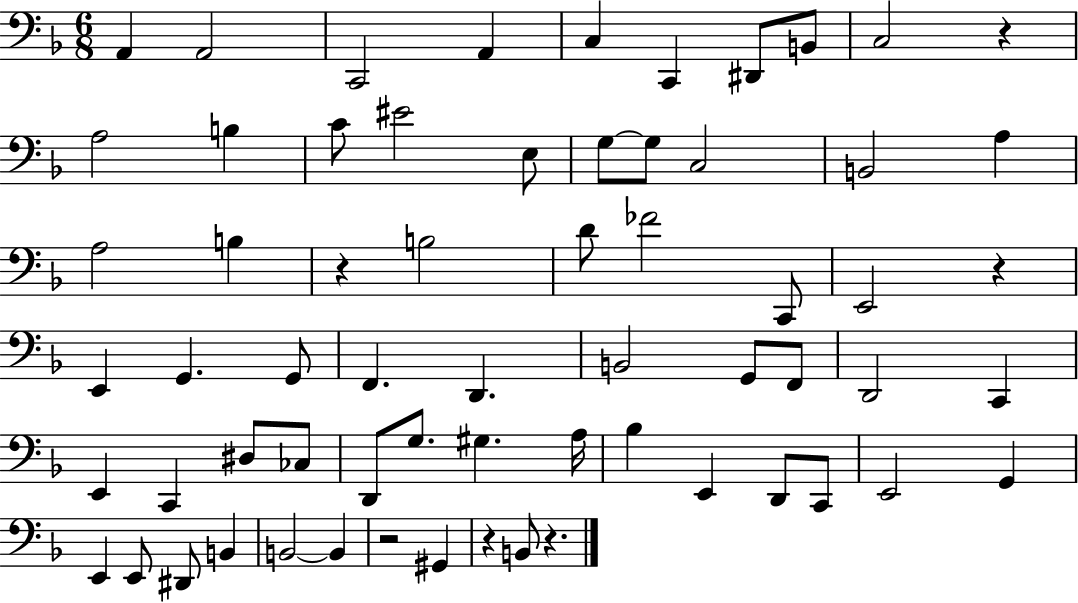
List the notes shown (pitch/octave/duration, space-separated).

A2/q A2/h C2/h A2/q C3/q C2/q D#2/e B2/e C3/h R/q A3/h B3/q C4/e E#4/h E3/e G3/e G3/e C3/h B2/h A3/q A3/h B3/q R/q B3/h D4/e Fb4/h C2/e E2/h R/q E2/q G2/q. G2/e F2/q. D2/q. B2/h G2/e F2/e D2/h C2/q E2/q C2/q D#3/e Cb3/e D2/e G3/e. G#3/q. A3/s Bb3/q E2/q D2/e C2/e E2/h G2/q E2/q E2/e D#2/e B2/q B2/h B2/q R/h G#2/q R/q B2/e R/q.